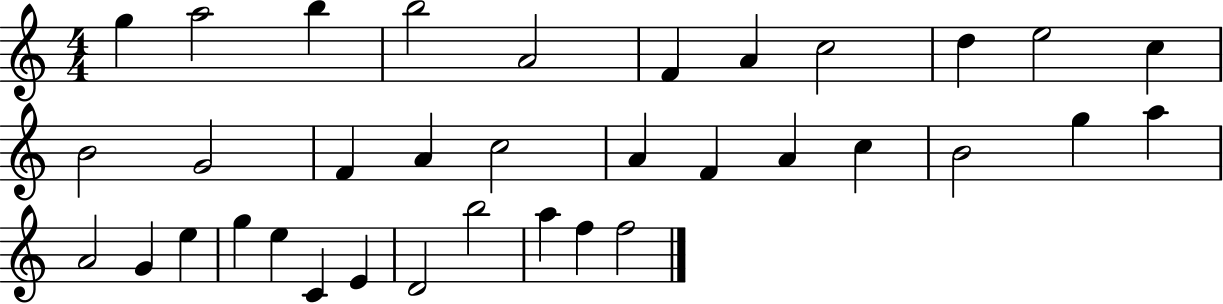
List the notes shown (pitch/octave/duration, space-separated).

G5/q A5/h B5/q B5/h A4/h F4/q A4/q C5/h D5/q E5/h C5/q B4/h G4/h F4/q A4/q C5/h A4/q F4/q A4/q C5/q B4/h G5/q A5/q A4/h G4/q E5/q G5/q E5/q C4/q E4/q D4/h B5/h A5/q F5/q F5/h